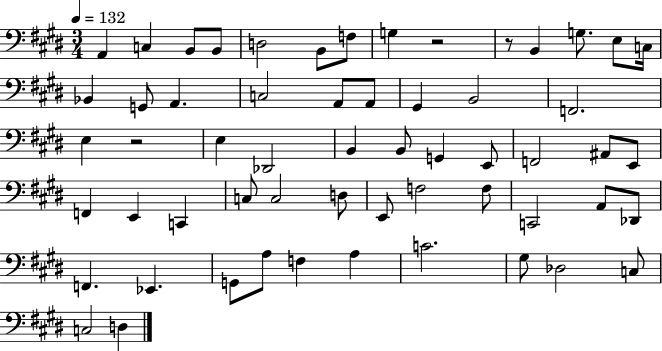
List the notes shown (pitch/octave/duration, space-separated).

A2/q C3/q B2/e B2/e D3/h B2/e F3/e G3/q R/h R/e B2/q G3/e. E3/e C3/s Bb2/q G2/e A2/q. C3/h A2/e A2/e G#2/q B2/h F2/h. E3/q R/h E3/q Db2/h B2/q B2/e G2/q E2/e F2/h A#2/e E2/e F2/q E2/q C2/q C3/e C3/h D3/e E2/e F3/h F3/e C2/h A2/e Db2/e F2/q. Eb2/q. G2/e A3/e F3/q A3/q C4/h. G#3/e Db3/h C3/e C3/h D3/q